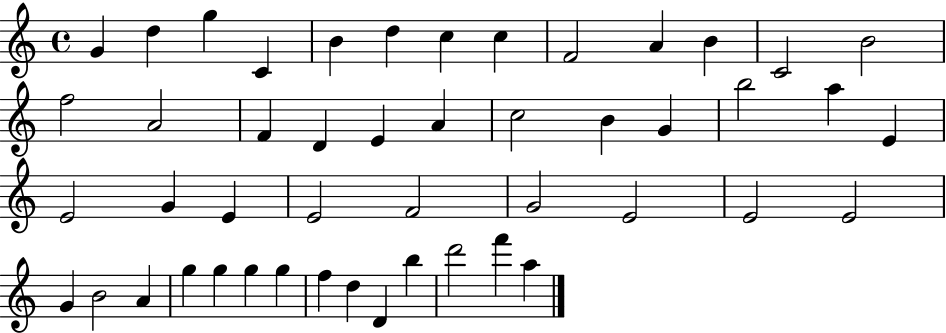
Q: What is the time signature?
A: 4/4